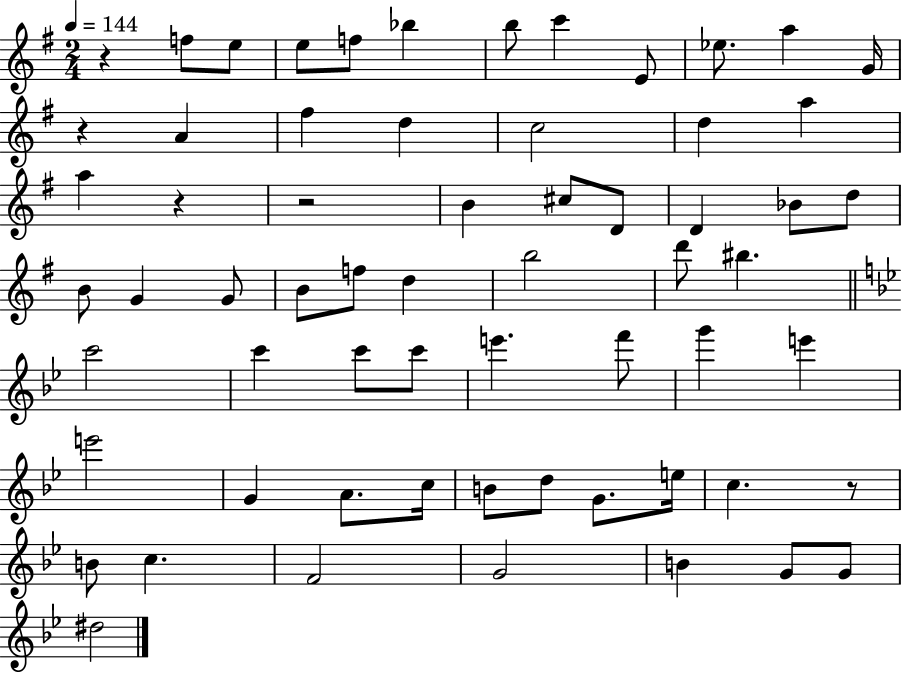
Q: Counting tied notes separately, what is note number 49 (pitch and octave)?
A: E5